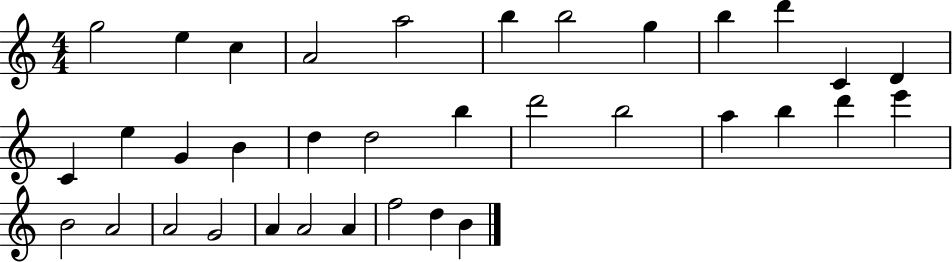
X:1
T:
M:4/4
L:1/8
K:C
g4 e2 c2 | A4 a4 | b2 b4 g2 | b2 d'2 C2 D2 |
C2 e2 G2 B2 | d2 d4 b2 | d'4 b4 | a2 b2 d'2 e'2 |
B4 A4 | A4 G4 | A2 A4 A2 | f4 d2 B2 |]